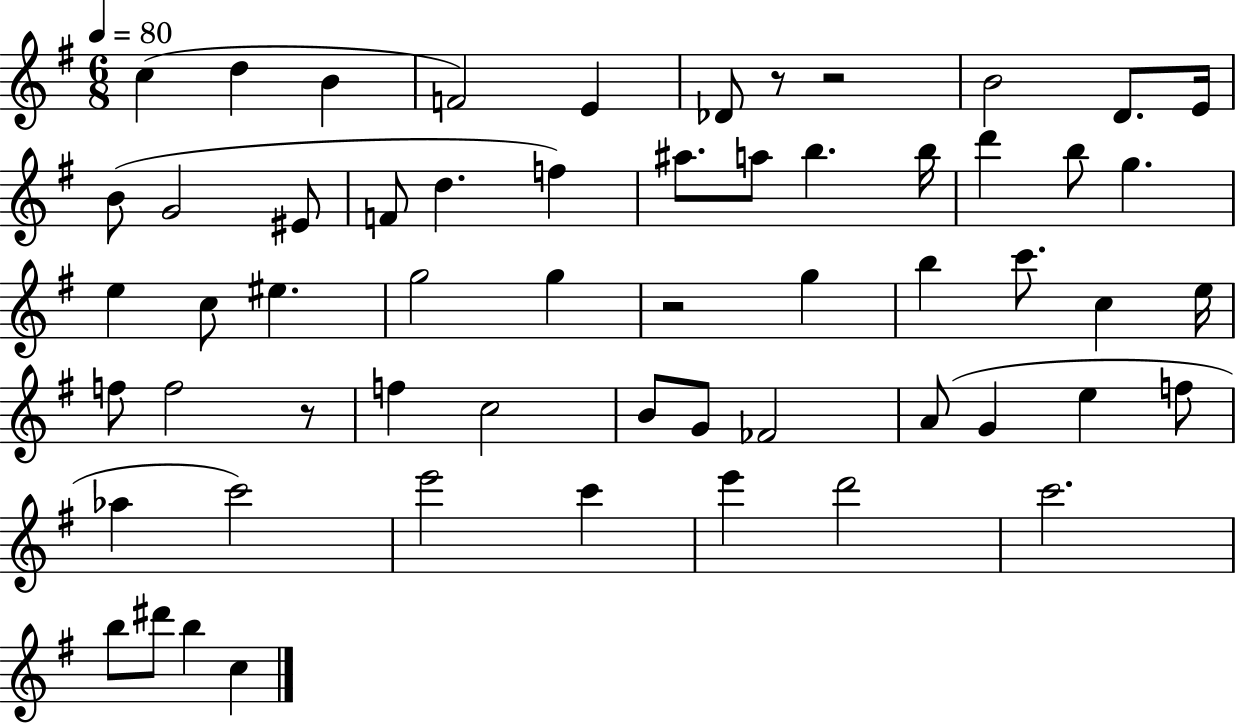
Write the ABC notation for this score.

X:1
T:
M:6/8
L:1/8
Q:1/4=80
K:G
(c2 d2 B2 | =F4) E2 | _D z z4 | B4 D3/2 E/2 |
(B G4 ^E | =F d3 =f2) | ^a3/2 =a b3 b/2 | d'2 b g3 |
e2 c ^e3 | g4 g2 | z4 g2 | b2 c'3/2 c2 e/2 |
=f =f4 z | =f2 c4 | B G _F4 | (A G2 e2 =f |
_a2 c'4) | e'4 c'2 | e'2 d'4 | c'6 |
b ^d' b2 c2 |]